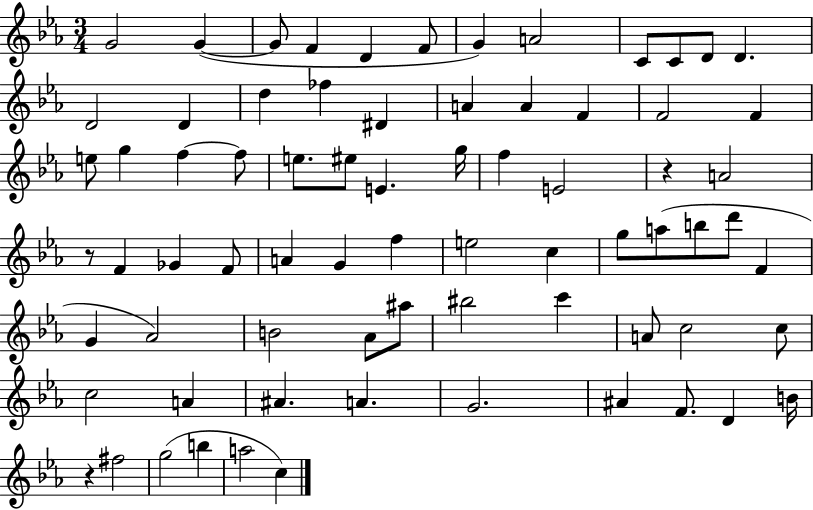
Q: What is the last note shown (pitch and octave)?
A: C5